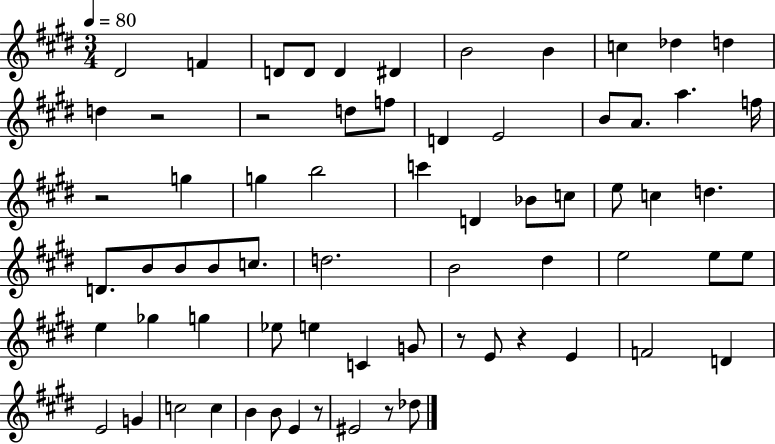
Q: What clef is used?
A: treble